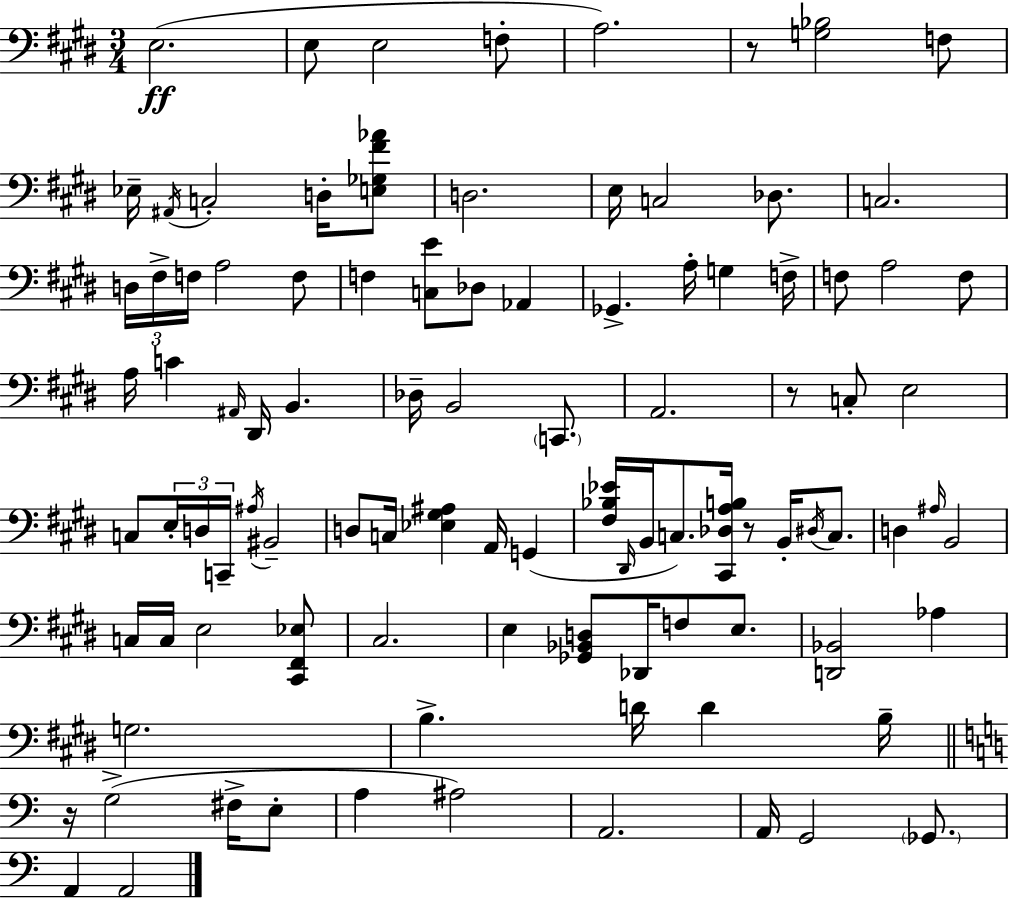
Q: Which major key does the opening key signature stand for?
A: E major